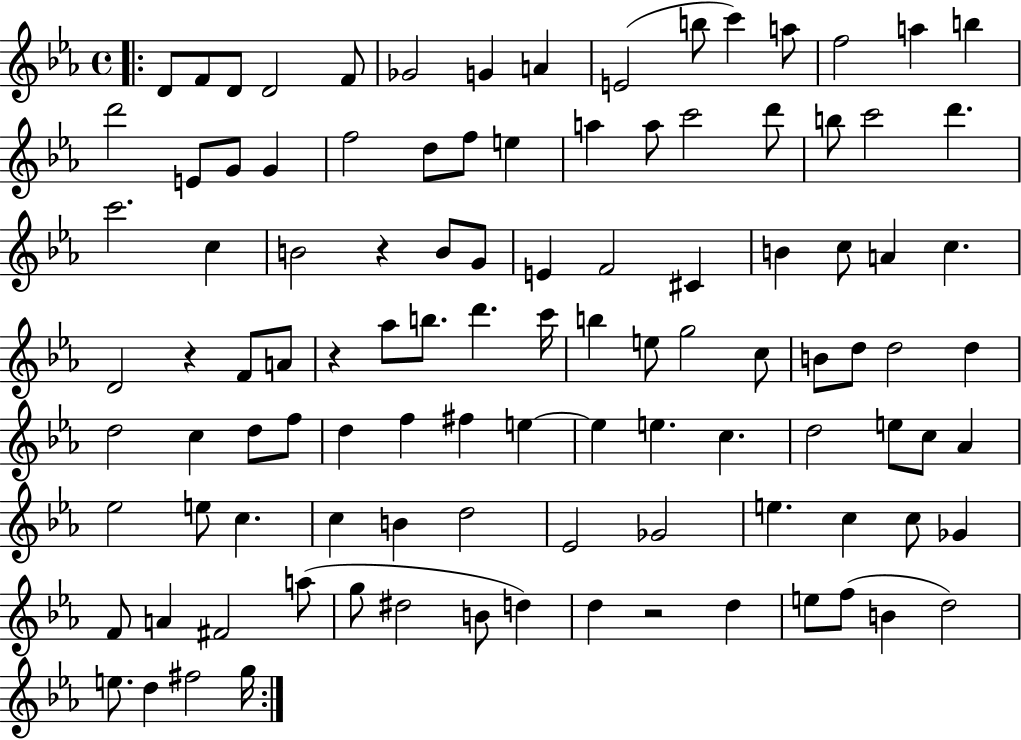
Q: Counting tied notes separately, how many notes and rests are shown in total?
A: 106